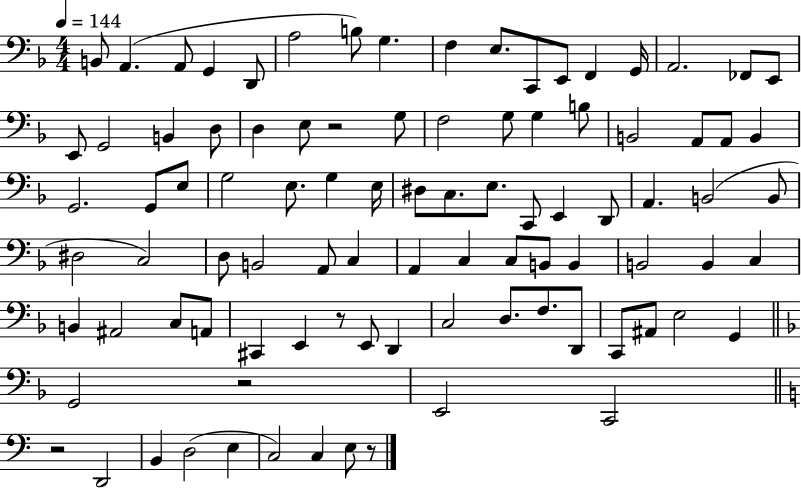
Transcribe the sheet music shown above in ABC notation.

X:1
T:
M:4/4
L:1/8
Q:1/4=144
K:F clef=bass
=B,, (A,,3 A,, G,,2 D,, | A,4 =B,) G,3 | F,2 E,3/2 C,, E,, F,,2 G,,/2 | A,,6 _F,, E,, |
E,, G,,4 =B,,2 D, | D,2 E, z4 G, | F,4 G, G,2 =B, | =B,,4 A,, A,, =B,,2 |
G,,6 G,, E, | G,4 E,3/2 G,2 E,/2 | ^D, C,3/2 E,3/2 C,, E,,2 =D,, | A,,3 (=B,,4 =B,, |
^D,4 C,4) | D, =B,,4 A,, C,2 | A,,2 C,2 C, =B,, =B,,2 | =B,,4 =B,,2 C,2 |
=B,,2 ^A,,4 C, =A,, | ^C,,2 E,,2 z E,, D,,2 | C,4 D,3/2 F,3/2 D,, | C,, ^A,, E,4 G,,2 ||
K:F clef=bass
G,,4 z4 | E,,4 C,,4 ||
K:Am clef=bass
z4 D,,4 | B,,2 (D,4 E,2 | C,4) C,2 E, z |]